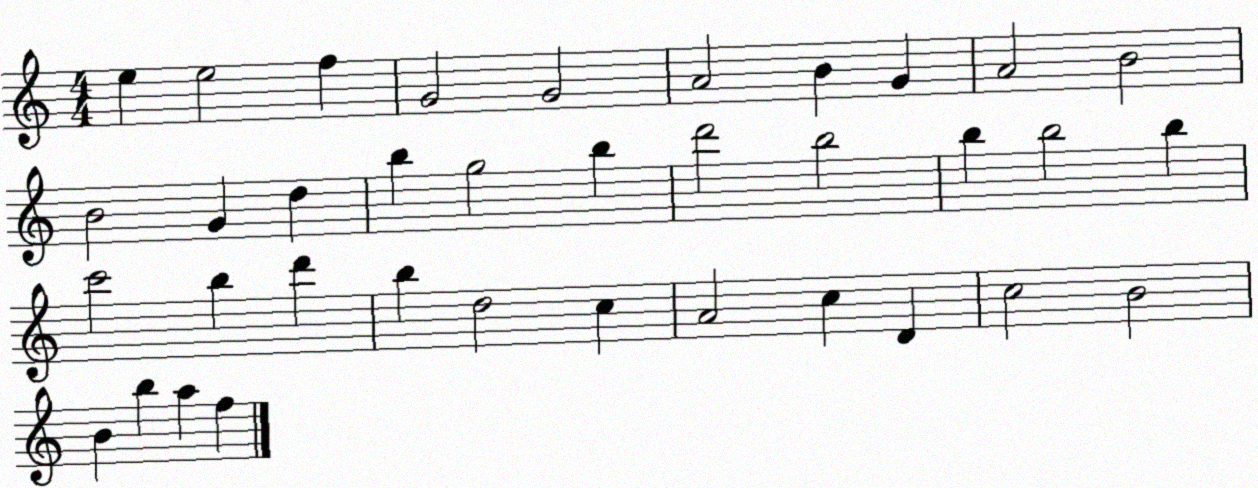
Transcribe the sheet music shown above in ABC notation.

X:1
T:
M:4/4
L:1/8
K:C
e2 e4 f2 | G4 G4 | A4 B2 G2 | A4 B4 |
B4 G2 d2 | b2 g4 b2 | d'4 b4 | b2 b4 b2 |
c'4 b2 d'2 | b2 d4 c2 | A4 c2 D2 | c4 B4 |
B2 b2 a2 f2 |]